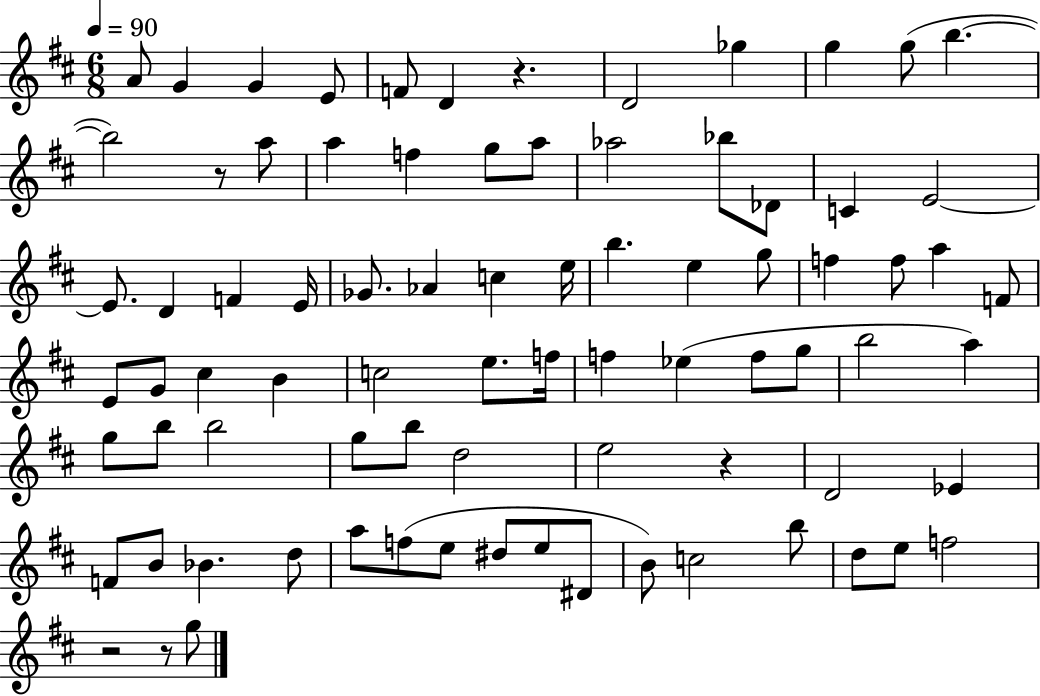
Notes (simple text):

A4/e G4/q G4/q E4/e F4/e D4/q R/q. D4/h Gb5/q G5/q G5/e B5/q. B5/h R/e A5/e A5/q F5/q G5/e A5/e Ab5/h Bb5/e Db4/e C4/q E4/h E4/e. D4/q F4/q E4/s Gb4/e. Ab4/q C5/q E5/s B5/q. E5/q G5/e F5/q F5/e A5/q F4/e E4/e G4/e C#5/q B4/q C5/h E5/e. F5/s F5/q Eb5/q F5/e G5/e B5/h A5/q G5/e B5/e B5/h G5/e B5/e D5/h E5/h R/q D4/h Eb4/q F4/e B4/e Bb4/q. D5/e A5/e F5/e E5/e D#5/e E5/e D#4/e B4/e C5/h B5/e D5/e E5/e F5/h R/h R/e G5/e